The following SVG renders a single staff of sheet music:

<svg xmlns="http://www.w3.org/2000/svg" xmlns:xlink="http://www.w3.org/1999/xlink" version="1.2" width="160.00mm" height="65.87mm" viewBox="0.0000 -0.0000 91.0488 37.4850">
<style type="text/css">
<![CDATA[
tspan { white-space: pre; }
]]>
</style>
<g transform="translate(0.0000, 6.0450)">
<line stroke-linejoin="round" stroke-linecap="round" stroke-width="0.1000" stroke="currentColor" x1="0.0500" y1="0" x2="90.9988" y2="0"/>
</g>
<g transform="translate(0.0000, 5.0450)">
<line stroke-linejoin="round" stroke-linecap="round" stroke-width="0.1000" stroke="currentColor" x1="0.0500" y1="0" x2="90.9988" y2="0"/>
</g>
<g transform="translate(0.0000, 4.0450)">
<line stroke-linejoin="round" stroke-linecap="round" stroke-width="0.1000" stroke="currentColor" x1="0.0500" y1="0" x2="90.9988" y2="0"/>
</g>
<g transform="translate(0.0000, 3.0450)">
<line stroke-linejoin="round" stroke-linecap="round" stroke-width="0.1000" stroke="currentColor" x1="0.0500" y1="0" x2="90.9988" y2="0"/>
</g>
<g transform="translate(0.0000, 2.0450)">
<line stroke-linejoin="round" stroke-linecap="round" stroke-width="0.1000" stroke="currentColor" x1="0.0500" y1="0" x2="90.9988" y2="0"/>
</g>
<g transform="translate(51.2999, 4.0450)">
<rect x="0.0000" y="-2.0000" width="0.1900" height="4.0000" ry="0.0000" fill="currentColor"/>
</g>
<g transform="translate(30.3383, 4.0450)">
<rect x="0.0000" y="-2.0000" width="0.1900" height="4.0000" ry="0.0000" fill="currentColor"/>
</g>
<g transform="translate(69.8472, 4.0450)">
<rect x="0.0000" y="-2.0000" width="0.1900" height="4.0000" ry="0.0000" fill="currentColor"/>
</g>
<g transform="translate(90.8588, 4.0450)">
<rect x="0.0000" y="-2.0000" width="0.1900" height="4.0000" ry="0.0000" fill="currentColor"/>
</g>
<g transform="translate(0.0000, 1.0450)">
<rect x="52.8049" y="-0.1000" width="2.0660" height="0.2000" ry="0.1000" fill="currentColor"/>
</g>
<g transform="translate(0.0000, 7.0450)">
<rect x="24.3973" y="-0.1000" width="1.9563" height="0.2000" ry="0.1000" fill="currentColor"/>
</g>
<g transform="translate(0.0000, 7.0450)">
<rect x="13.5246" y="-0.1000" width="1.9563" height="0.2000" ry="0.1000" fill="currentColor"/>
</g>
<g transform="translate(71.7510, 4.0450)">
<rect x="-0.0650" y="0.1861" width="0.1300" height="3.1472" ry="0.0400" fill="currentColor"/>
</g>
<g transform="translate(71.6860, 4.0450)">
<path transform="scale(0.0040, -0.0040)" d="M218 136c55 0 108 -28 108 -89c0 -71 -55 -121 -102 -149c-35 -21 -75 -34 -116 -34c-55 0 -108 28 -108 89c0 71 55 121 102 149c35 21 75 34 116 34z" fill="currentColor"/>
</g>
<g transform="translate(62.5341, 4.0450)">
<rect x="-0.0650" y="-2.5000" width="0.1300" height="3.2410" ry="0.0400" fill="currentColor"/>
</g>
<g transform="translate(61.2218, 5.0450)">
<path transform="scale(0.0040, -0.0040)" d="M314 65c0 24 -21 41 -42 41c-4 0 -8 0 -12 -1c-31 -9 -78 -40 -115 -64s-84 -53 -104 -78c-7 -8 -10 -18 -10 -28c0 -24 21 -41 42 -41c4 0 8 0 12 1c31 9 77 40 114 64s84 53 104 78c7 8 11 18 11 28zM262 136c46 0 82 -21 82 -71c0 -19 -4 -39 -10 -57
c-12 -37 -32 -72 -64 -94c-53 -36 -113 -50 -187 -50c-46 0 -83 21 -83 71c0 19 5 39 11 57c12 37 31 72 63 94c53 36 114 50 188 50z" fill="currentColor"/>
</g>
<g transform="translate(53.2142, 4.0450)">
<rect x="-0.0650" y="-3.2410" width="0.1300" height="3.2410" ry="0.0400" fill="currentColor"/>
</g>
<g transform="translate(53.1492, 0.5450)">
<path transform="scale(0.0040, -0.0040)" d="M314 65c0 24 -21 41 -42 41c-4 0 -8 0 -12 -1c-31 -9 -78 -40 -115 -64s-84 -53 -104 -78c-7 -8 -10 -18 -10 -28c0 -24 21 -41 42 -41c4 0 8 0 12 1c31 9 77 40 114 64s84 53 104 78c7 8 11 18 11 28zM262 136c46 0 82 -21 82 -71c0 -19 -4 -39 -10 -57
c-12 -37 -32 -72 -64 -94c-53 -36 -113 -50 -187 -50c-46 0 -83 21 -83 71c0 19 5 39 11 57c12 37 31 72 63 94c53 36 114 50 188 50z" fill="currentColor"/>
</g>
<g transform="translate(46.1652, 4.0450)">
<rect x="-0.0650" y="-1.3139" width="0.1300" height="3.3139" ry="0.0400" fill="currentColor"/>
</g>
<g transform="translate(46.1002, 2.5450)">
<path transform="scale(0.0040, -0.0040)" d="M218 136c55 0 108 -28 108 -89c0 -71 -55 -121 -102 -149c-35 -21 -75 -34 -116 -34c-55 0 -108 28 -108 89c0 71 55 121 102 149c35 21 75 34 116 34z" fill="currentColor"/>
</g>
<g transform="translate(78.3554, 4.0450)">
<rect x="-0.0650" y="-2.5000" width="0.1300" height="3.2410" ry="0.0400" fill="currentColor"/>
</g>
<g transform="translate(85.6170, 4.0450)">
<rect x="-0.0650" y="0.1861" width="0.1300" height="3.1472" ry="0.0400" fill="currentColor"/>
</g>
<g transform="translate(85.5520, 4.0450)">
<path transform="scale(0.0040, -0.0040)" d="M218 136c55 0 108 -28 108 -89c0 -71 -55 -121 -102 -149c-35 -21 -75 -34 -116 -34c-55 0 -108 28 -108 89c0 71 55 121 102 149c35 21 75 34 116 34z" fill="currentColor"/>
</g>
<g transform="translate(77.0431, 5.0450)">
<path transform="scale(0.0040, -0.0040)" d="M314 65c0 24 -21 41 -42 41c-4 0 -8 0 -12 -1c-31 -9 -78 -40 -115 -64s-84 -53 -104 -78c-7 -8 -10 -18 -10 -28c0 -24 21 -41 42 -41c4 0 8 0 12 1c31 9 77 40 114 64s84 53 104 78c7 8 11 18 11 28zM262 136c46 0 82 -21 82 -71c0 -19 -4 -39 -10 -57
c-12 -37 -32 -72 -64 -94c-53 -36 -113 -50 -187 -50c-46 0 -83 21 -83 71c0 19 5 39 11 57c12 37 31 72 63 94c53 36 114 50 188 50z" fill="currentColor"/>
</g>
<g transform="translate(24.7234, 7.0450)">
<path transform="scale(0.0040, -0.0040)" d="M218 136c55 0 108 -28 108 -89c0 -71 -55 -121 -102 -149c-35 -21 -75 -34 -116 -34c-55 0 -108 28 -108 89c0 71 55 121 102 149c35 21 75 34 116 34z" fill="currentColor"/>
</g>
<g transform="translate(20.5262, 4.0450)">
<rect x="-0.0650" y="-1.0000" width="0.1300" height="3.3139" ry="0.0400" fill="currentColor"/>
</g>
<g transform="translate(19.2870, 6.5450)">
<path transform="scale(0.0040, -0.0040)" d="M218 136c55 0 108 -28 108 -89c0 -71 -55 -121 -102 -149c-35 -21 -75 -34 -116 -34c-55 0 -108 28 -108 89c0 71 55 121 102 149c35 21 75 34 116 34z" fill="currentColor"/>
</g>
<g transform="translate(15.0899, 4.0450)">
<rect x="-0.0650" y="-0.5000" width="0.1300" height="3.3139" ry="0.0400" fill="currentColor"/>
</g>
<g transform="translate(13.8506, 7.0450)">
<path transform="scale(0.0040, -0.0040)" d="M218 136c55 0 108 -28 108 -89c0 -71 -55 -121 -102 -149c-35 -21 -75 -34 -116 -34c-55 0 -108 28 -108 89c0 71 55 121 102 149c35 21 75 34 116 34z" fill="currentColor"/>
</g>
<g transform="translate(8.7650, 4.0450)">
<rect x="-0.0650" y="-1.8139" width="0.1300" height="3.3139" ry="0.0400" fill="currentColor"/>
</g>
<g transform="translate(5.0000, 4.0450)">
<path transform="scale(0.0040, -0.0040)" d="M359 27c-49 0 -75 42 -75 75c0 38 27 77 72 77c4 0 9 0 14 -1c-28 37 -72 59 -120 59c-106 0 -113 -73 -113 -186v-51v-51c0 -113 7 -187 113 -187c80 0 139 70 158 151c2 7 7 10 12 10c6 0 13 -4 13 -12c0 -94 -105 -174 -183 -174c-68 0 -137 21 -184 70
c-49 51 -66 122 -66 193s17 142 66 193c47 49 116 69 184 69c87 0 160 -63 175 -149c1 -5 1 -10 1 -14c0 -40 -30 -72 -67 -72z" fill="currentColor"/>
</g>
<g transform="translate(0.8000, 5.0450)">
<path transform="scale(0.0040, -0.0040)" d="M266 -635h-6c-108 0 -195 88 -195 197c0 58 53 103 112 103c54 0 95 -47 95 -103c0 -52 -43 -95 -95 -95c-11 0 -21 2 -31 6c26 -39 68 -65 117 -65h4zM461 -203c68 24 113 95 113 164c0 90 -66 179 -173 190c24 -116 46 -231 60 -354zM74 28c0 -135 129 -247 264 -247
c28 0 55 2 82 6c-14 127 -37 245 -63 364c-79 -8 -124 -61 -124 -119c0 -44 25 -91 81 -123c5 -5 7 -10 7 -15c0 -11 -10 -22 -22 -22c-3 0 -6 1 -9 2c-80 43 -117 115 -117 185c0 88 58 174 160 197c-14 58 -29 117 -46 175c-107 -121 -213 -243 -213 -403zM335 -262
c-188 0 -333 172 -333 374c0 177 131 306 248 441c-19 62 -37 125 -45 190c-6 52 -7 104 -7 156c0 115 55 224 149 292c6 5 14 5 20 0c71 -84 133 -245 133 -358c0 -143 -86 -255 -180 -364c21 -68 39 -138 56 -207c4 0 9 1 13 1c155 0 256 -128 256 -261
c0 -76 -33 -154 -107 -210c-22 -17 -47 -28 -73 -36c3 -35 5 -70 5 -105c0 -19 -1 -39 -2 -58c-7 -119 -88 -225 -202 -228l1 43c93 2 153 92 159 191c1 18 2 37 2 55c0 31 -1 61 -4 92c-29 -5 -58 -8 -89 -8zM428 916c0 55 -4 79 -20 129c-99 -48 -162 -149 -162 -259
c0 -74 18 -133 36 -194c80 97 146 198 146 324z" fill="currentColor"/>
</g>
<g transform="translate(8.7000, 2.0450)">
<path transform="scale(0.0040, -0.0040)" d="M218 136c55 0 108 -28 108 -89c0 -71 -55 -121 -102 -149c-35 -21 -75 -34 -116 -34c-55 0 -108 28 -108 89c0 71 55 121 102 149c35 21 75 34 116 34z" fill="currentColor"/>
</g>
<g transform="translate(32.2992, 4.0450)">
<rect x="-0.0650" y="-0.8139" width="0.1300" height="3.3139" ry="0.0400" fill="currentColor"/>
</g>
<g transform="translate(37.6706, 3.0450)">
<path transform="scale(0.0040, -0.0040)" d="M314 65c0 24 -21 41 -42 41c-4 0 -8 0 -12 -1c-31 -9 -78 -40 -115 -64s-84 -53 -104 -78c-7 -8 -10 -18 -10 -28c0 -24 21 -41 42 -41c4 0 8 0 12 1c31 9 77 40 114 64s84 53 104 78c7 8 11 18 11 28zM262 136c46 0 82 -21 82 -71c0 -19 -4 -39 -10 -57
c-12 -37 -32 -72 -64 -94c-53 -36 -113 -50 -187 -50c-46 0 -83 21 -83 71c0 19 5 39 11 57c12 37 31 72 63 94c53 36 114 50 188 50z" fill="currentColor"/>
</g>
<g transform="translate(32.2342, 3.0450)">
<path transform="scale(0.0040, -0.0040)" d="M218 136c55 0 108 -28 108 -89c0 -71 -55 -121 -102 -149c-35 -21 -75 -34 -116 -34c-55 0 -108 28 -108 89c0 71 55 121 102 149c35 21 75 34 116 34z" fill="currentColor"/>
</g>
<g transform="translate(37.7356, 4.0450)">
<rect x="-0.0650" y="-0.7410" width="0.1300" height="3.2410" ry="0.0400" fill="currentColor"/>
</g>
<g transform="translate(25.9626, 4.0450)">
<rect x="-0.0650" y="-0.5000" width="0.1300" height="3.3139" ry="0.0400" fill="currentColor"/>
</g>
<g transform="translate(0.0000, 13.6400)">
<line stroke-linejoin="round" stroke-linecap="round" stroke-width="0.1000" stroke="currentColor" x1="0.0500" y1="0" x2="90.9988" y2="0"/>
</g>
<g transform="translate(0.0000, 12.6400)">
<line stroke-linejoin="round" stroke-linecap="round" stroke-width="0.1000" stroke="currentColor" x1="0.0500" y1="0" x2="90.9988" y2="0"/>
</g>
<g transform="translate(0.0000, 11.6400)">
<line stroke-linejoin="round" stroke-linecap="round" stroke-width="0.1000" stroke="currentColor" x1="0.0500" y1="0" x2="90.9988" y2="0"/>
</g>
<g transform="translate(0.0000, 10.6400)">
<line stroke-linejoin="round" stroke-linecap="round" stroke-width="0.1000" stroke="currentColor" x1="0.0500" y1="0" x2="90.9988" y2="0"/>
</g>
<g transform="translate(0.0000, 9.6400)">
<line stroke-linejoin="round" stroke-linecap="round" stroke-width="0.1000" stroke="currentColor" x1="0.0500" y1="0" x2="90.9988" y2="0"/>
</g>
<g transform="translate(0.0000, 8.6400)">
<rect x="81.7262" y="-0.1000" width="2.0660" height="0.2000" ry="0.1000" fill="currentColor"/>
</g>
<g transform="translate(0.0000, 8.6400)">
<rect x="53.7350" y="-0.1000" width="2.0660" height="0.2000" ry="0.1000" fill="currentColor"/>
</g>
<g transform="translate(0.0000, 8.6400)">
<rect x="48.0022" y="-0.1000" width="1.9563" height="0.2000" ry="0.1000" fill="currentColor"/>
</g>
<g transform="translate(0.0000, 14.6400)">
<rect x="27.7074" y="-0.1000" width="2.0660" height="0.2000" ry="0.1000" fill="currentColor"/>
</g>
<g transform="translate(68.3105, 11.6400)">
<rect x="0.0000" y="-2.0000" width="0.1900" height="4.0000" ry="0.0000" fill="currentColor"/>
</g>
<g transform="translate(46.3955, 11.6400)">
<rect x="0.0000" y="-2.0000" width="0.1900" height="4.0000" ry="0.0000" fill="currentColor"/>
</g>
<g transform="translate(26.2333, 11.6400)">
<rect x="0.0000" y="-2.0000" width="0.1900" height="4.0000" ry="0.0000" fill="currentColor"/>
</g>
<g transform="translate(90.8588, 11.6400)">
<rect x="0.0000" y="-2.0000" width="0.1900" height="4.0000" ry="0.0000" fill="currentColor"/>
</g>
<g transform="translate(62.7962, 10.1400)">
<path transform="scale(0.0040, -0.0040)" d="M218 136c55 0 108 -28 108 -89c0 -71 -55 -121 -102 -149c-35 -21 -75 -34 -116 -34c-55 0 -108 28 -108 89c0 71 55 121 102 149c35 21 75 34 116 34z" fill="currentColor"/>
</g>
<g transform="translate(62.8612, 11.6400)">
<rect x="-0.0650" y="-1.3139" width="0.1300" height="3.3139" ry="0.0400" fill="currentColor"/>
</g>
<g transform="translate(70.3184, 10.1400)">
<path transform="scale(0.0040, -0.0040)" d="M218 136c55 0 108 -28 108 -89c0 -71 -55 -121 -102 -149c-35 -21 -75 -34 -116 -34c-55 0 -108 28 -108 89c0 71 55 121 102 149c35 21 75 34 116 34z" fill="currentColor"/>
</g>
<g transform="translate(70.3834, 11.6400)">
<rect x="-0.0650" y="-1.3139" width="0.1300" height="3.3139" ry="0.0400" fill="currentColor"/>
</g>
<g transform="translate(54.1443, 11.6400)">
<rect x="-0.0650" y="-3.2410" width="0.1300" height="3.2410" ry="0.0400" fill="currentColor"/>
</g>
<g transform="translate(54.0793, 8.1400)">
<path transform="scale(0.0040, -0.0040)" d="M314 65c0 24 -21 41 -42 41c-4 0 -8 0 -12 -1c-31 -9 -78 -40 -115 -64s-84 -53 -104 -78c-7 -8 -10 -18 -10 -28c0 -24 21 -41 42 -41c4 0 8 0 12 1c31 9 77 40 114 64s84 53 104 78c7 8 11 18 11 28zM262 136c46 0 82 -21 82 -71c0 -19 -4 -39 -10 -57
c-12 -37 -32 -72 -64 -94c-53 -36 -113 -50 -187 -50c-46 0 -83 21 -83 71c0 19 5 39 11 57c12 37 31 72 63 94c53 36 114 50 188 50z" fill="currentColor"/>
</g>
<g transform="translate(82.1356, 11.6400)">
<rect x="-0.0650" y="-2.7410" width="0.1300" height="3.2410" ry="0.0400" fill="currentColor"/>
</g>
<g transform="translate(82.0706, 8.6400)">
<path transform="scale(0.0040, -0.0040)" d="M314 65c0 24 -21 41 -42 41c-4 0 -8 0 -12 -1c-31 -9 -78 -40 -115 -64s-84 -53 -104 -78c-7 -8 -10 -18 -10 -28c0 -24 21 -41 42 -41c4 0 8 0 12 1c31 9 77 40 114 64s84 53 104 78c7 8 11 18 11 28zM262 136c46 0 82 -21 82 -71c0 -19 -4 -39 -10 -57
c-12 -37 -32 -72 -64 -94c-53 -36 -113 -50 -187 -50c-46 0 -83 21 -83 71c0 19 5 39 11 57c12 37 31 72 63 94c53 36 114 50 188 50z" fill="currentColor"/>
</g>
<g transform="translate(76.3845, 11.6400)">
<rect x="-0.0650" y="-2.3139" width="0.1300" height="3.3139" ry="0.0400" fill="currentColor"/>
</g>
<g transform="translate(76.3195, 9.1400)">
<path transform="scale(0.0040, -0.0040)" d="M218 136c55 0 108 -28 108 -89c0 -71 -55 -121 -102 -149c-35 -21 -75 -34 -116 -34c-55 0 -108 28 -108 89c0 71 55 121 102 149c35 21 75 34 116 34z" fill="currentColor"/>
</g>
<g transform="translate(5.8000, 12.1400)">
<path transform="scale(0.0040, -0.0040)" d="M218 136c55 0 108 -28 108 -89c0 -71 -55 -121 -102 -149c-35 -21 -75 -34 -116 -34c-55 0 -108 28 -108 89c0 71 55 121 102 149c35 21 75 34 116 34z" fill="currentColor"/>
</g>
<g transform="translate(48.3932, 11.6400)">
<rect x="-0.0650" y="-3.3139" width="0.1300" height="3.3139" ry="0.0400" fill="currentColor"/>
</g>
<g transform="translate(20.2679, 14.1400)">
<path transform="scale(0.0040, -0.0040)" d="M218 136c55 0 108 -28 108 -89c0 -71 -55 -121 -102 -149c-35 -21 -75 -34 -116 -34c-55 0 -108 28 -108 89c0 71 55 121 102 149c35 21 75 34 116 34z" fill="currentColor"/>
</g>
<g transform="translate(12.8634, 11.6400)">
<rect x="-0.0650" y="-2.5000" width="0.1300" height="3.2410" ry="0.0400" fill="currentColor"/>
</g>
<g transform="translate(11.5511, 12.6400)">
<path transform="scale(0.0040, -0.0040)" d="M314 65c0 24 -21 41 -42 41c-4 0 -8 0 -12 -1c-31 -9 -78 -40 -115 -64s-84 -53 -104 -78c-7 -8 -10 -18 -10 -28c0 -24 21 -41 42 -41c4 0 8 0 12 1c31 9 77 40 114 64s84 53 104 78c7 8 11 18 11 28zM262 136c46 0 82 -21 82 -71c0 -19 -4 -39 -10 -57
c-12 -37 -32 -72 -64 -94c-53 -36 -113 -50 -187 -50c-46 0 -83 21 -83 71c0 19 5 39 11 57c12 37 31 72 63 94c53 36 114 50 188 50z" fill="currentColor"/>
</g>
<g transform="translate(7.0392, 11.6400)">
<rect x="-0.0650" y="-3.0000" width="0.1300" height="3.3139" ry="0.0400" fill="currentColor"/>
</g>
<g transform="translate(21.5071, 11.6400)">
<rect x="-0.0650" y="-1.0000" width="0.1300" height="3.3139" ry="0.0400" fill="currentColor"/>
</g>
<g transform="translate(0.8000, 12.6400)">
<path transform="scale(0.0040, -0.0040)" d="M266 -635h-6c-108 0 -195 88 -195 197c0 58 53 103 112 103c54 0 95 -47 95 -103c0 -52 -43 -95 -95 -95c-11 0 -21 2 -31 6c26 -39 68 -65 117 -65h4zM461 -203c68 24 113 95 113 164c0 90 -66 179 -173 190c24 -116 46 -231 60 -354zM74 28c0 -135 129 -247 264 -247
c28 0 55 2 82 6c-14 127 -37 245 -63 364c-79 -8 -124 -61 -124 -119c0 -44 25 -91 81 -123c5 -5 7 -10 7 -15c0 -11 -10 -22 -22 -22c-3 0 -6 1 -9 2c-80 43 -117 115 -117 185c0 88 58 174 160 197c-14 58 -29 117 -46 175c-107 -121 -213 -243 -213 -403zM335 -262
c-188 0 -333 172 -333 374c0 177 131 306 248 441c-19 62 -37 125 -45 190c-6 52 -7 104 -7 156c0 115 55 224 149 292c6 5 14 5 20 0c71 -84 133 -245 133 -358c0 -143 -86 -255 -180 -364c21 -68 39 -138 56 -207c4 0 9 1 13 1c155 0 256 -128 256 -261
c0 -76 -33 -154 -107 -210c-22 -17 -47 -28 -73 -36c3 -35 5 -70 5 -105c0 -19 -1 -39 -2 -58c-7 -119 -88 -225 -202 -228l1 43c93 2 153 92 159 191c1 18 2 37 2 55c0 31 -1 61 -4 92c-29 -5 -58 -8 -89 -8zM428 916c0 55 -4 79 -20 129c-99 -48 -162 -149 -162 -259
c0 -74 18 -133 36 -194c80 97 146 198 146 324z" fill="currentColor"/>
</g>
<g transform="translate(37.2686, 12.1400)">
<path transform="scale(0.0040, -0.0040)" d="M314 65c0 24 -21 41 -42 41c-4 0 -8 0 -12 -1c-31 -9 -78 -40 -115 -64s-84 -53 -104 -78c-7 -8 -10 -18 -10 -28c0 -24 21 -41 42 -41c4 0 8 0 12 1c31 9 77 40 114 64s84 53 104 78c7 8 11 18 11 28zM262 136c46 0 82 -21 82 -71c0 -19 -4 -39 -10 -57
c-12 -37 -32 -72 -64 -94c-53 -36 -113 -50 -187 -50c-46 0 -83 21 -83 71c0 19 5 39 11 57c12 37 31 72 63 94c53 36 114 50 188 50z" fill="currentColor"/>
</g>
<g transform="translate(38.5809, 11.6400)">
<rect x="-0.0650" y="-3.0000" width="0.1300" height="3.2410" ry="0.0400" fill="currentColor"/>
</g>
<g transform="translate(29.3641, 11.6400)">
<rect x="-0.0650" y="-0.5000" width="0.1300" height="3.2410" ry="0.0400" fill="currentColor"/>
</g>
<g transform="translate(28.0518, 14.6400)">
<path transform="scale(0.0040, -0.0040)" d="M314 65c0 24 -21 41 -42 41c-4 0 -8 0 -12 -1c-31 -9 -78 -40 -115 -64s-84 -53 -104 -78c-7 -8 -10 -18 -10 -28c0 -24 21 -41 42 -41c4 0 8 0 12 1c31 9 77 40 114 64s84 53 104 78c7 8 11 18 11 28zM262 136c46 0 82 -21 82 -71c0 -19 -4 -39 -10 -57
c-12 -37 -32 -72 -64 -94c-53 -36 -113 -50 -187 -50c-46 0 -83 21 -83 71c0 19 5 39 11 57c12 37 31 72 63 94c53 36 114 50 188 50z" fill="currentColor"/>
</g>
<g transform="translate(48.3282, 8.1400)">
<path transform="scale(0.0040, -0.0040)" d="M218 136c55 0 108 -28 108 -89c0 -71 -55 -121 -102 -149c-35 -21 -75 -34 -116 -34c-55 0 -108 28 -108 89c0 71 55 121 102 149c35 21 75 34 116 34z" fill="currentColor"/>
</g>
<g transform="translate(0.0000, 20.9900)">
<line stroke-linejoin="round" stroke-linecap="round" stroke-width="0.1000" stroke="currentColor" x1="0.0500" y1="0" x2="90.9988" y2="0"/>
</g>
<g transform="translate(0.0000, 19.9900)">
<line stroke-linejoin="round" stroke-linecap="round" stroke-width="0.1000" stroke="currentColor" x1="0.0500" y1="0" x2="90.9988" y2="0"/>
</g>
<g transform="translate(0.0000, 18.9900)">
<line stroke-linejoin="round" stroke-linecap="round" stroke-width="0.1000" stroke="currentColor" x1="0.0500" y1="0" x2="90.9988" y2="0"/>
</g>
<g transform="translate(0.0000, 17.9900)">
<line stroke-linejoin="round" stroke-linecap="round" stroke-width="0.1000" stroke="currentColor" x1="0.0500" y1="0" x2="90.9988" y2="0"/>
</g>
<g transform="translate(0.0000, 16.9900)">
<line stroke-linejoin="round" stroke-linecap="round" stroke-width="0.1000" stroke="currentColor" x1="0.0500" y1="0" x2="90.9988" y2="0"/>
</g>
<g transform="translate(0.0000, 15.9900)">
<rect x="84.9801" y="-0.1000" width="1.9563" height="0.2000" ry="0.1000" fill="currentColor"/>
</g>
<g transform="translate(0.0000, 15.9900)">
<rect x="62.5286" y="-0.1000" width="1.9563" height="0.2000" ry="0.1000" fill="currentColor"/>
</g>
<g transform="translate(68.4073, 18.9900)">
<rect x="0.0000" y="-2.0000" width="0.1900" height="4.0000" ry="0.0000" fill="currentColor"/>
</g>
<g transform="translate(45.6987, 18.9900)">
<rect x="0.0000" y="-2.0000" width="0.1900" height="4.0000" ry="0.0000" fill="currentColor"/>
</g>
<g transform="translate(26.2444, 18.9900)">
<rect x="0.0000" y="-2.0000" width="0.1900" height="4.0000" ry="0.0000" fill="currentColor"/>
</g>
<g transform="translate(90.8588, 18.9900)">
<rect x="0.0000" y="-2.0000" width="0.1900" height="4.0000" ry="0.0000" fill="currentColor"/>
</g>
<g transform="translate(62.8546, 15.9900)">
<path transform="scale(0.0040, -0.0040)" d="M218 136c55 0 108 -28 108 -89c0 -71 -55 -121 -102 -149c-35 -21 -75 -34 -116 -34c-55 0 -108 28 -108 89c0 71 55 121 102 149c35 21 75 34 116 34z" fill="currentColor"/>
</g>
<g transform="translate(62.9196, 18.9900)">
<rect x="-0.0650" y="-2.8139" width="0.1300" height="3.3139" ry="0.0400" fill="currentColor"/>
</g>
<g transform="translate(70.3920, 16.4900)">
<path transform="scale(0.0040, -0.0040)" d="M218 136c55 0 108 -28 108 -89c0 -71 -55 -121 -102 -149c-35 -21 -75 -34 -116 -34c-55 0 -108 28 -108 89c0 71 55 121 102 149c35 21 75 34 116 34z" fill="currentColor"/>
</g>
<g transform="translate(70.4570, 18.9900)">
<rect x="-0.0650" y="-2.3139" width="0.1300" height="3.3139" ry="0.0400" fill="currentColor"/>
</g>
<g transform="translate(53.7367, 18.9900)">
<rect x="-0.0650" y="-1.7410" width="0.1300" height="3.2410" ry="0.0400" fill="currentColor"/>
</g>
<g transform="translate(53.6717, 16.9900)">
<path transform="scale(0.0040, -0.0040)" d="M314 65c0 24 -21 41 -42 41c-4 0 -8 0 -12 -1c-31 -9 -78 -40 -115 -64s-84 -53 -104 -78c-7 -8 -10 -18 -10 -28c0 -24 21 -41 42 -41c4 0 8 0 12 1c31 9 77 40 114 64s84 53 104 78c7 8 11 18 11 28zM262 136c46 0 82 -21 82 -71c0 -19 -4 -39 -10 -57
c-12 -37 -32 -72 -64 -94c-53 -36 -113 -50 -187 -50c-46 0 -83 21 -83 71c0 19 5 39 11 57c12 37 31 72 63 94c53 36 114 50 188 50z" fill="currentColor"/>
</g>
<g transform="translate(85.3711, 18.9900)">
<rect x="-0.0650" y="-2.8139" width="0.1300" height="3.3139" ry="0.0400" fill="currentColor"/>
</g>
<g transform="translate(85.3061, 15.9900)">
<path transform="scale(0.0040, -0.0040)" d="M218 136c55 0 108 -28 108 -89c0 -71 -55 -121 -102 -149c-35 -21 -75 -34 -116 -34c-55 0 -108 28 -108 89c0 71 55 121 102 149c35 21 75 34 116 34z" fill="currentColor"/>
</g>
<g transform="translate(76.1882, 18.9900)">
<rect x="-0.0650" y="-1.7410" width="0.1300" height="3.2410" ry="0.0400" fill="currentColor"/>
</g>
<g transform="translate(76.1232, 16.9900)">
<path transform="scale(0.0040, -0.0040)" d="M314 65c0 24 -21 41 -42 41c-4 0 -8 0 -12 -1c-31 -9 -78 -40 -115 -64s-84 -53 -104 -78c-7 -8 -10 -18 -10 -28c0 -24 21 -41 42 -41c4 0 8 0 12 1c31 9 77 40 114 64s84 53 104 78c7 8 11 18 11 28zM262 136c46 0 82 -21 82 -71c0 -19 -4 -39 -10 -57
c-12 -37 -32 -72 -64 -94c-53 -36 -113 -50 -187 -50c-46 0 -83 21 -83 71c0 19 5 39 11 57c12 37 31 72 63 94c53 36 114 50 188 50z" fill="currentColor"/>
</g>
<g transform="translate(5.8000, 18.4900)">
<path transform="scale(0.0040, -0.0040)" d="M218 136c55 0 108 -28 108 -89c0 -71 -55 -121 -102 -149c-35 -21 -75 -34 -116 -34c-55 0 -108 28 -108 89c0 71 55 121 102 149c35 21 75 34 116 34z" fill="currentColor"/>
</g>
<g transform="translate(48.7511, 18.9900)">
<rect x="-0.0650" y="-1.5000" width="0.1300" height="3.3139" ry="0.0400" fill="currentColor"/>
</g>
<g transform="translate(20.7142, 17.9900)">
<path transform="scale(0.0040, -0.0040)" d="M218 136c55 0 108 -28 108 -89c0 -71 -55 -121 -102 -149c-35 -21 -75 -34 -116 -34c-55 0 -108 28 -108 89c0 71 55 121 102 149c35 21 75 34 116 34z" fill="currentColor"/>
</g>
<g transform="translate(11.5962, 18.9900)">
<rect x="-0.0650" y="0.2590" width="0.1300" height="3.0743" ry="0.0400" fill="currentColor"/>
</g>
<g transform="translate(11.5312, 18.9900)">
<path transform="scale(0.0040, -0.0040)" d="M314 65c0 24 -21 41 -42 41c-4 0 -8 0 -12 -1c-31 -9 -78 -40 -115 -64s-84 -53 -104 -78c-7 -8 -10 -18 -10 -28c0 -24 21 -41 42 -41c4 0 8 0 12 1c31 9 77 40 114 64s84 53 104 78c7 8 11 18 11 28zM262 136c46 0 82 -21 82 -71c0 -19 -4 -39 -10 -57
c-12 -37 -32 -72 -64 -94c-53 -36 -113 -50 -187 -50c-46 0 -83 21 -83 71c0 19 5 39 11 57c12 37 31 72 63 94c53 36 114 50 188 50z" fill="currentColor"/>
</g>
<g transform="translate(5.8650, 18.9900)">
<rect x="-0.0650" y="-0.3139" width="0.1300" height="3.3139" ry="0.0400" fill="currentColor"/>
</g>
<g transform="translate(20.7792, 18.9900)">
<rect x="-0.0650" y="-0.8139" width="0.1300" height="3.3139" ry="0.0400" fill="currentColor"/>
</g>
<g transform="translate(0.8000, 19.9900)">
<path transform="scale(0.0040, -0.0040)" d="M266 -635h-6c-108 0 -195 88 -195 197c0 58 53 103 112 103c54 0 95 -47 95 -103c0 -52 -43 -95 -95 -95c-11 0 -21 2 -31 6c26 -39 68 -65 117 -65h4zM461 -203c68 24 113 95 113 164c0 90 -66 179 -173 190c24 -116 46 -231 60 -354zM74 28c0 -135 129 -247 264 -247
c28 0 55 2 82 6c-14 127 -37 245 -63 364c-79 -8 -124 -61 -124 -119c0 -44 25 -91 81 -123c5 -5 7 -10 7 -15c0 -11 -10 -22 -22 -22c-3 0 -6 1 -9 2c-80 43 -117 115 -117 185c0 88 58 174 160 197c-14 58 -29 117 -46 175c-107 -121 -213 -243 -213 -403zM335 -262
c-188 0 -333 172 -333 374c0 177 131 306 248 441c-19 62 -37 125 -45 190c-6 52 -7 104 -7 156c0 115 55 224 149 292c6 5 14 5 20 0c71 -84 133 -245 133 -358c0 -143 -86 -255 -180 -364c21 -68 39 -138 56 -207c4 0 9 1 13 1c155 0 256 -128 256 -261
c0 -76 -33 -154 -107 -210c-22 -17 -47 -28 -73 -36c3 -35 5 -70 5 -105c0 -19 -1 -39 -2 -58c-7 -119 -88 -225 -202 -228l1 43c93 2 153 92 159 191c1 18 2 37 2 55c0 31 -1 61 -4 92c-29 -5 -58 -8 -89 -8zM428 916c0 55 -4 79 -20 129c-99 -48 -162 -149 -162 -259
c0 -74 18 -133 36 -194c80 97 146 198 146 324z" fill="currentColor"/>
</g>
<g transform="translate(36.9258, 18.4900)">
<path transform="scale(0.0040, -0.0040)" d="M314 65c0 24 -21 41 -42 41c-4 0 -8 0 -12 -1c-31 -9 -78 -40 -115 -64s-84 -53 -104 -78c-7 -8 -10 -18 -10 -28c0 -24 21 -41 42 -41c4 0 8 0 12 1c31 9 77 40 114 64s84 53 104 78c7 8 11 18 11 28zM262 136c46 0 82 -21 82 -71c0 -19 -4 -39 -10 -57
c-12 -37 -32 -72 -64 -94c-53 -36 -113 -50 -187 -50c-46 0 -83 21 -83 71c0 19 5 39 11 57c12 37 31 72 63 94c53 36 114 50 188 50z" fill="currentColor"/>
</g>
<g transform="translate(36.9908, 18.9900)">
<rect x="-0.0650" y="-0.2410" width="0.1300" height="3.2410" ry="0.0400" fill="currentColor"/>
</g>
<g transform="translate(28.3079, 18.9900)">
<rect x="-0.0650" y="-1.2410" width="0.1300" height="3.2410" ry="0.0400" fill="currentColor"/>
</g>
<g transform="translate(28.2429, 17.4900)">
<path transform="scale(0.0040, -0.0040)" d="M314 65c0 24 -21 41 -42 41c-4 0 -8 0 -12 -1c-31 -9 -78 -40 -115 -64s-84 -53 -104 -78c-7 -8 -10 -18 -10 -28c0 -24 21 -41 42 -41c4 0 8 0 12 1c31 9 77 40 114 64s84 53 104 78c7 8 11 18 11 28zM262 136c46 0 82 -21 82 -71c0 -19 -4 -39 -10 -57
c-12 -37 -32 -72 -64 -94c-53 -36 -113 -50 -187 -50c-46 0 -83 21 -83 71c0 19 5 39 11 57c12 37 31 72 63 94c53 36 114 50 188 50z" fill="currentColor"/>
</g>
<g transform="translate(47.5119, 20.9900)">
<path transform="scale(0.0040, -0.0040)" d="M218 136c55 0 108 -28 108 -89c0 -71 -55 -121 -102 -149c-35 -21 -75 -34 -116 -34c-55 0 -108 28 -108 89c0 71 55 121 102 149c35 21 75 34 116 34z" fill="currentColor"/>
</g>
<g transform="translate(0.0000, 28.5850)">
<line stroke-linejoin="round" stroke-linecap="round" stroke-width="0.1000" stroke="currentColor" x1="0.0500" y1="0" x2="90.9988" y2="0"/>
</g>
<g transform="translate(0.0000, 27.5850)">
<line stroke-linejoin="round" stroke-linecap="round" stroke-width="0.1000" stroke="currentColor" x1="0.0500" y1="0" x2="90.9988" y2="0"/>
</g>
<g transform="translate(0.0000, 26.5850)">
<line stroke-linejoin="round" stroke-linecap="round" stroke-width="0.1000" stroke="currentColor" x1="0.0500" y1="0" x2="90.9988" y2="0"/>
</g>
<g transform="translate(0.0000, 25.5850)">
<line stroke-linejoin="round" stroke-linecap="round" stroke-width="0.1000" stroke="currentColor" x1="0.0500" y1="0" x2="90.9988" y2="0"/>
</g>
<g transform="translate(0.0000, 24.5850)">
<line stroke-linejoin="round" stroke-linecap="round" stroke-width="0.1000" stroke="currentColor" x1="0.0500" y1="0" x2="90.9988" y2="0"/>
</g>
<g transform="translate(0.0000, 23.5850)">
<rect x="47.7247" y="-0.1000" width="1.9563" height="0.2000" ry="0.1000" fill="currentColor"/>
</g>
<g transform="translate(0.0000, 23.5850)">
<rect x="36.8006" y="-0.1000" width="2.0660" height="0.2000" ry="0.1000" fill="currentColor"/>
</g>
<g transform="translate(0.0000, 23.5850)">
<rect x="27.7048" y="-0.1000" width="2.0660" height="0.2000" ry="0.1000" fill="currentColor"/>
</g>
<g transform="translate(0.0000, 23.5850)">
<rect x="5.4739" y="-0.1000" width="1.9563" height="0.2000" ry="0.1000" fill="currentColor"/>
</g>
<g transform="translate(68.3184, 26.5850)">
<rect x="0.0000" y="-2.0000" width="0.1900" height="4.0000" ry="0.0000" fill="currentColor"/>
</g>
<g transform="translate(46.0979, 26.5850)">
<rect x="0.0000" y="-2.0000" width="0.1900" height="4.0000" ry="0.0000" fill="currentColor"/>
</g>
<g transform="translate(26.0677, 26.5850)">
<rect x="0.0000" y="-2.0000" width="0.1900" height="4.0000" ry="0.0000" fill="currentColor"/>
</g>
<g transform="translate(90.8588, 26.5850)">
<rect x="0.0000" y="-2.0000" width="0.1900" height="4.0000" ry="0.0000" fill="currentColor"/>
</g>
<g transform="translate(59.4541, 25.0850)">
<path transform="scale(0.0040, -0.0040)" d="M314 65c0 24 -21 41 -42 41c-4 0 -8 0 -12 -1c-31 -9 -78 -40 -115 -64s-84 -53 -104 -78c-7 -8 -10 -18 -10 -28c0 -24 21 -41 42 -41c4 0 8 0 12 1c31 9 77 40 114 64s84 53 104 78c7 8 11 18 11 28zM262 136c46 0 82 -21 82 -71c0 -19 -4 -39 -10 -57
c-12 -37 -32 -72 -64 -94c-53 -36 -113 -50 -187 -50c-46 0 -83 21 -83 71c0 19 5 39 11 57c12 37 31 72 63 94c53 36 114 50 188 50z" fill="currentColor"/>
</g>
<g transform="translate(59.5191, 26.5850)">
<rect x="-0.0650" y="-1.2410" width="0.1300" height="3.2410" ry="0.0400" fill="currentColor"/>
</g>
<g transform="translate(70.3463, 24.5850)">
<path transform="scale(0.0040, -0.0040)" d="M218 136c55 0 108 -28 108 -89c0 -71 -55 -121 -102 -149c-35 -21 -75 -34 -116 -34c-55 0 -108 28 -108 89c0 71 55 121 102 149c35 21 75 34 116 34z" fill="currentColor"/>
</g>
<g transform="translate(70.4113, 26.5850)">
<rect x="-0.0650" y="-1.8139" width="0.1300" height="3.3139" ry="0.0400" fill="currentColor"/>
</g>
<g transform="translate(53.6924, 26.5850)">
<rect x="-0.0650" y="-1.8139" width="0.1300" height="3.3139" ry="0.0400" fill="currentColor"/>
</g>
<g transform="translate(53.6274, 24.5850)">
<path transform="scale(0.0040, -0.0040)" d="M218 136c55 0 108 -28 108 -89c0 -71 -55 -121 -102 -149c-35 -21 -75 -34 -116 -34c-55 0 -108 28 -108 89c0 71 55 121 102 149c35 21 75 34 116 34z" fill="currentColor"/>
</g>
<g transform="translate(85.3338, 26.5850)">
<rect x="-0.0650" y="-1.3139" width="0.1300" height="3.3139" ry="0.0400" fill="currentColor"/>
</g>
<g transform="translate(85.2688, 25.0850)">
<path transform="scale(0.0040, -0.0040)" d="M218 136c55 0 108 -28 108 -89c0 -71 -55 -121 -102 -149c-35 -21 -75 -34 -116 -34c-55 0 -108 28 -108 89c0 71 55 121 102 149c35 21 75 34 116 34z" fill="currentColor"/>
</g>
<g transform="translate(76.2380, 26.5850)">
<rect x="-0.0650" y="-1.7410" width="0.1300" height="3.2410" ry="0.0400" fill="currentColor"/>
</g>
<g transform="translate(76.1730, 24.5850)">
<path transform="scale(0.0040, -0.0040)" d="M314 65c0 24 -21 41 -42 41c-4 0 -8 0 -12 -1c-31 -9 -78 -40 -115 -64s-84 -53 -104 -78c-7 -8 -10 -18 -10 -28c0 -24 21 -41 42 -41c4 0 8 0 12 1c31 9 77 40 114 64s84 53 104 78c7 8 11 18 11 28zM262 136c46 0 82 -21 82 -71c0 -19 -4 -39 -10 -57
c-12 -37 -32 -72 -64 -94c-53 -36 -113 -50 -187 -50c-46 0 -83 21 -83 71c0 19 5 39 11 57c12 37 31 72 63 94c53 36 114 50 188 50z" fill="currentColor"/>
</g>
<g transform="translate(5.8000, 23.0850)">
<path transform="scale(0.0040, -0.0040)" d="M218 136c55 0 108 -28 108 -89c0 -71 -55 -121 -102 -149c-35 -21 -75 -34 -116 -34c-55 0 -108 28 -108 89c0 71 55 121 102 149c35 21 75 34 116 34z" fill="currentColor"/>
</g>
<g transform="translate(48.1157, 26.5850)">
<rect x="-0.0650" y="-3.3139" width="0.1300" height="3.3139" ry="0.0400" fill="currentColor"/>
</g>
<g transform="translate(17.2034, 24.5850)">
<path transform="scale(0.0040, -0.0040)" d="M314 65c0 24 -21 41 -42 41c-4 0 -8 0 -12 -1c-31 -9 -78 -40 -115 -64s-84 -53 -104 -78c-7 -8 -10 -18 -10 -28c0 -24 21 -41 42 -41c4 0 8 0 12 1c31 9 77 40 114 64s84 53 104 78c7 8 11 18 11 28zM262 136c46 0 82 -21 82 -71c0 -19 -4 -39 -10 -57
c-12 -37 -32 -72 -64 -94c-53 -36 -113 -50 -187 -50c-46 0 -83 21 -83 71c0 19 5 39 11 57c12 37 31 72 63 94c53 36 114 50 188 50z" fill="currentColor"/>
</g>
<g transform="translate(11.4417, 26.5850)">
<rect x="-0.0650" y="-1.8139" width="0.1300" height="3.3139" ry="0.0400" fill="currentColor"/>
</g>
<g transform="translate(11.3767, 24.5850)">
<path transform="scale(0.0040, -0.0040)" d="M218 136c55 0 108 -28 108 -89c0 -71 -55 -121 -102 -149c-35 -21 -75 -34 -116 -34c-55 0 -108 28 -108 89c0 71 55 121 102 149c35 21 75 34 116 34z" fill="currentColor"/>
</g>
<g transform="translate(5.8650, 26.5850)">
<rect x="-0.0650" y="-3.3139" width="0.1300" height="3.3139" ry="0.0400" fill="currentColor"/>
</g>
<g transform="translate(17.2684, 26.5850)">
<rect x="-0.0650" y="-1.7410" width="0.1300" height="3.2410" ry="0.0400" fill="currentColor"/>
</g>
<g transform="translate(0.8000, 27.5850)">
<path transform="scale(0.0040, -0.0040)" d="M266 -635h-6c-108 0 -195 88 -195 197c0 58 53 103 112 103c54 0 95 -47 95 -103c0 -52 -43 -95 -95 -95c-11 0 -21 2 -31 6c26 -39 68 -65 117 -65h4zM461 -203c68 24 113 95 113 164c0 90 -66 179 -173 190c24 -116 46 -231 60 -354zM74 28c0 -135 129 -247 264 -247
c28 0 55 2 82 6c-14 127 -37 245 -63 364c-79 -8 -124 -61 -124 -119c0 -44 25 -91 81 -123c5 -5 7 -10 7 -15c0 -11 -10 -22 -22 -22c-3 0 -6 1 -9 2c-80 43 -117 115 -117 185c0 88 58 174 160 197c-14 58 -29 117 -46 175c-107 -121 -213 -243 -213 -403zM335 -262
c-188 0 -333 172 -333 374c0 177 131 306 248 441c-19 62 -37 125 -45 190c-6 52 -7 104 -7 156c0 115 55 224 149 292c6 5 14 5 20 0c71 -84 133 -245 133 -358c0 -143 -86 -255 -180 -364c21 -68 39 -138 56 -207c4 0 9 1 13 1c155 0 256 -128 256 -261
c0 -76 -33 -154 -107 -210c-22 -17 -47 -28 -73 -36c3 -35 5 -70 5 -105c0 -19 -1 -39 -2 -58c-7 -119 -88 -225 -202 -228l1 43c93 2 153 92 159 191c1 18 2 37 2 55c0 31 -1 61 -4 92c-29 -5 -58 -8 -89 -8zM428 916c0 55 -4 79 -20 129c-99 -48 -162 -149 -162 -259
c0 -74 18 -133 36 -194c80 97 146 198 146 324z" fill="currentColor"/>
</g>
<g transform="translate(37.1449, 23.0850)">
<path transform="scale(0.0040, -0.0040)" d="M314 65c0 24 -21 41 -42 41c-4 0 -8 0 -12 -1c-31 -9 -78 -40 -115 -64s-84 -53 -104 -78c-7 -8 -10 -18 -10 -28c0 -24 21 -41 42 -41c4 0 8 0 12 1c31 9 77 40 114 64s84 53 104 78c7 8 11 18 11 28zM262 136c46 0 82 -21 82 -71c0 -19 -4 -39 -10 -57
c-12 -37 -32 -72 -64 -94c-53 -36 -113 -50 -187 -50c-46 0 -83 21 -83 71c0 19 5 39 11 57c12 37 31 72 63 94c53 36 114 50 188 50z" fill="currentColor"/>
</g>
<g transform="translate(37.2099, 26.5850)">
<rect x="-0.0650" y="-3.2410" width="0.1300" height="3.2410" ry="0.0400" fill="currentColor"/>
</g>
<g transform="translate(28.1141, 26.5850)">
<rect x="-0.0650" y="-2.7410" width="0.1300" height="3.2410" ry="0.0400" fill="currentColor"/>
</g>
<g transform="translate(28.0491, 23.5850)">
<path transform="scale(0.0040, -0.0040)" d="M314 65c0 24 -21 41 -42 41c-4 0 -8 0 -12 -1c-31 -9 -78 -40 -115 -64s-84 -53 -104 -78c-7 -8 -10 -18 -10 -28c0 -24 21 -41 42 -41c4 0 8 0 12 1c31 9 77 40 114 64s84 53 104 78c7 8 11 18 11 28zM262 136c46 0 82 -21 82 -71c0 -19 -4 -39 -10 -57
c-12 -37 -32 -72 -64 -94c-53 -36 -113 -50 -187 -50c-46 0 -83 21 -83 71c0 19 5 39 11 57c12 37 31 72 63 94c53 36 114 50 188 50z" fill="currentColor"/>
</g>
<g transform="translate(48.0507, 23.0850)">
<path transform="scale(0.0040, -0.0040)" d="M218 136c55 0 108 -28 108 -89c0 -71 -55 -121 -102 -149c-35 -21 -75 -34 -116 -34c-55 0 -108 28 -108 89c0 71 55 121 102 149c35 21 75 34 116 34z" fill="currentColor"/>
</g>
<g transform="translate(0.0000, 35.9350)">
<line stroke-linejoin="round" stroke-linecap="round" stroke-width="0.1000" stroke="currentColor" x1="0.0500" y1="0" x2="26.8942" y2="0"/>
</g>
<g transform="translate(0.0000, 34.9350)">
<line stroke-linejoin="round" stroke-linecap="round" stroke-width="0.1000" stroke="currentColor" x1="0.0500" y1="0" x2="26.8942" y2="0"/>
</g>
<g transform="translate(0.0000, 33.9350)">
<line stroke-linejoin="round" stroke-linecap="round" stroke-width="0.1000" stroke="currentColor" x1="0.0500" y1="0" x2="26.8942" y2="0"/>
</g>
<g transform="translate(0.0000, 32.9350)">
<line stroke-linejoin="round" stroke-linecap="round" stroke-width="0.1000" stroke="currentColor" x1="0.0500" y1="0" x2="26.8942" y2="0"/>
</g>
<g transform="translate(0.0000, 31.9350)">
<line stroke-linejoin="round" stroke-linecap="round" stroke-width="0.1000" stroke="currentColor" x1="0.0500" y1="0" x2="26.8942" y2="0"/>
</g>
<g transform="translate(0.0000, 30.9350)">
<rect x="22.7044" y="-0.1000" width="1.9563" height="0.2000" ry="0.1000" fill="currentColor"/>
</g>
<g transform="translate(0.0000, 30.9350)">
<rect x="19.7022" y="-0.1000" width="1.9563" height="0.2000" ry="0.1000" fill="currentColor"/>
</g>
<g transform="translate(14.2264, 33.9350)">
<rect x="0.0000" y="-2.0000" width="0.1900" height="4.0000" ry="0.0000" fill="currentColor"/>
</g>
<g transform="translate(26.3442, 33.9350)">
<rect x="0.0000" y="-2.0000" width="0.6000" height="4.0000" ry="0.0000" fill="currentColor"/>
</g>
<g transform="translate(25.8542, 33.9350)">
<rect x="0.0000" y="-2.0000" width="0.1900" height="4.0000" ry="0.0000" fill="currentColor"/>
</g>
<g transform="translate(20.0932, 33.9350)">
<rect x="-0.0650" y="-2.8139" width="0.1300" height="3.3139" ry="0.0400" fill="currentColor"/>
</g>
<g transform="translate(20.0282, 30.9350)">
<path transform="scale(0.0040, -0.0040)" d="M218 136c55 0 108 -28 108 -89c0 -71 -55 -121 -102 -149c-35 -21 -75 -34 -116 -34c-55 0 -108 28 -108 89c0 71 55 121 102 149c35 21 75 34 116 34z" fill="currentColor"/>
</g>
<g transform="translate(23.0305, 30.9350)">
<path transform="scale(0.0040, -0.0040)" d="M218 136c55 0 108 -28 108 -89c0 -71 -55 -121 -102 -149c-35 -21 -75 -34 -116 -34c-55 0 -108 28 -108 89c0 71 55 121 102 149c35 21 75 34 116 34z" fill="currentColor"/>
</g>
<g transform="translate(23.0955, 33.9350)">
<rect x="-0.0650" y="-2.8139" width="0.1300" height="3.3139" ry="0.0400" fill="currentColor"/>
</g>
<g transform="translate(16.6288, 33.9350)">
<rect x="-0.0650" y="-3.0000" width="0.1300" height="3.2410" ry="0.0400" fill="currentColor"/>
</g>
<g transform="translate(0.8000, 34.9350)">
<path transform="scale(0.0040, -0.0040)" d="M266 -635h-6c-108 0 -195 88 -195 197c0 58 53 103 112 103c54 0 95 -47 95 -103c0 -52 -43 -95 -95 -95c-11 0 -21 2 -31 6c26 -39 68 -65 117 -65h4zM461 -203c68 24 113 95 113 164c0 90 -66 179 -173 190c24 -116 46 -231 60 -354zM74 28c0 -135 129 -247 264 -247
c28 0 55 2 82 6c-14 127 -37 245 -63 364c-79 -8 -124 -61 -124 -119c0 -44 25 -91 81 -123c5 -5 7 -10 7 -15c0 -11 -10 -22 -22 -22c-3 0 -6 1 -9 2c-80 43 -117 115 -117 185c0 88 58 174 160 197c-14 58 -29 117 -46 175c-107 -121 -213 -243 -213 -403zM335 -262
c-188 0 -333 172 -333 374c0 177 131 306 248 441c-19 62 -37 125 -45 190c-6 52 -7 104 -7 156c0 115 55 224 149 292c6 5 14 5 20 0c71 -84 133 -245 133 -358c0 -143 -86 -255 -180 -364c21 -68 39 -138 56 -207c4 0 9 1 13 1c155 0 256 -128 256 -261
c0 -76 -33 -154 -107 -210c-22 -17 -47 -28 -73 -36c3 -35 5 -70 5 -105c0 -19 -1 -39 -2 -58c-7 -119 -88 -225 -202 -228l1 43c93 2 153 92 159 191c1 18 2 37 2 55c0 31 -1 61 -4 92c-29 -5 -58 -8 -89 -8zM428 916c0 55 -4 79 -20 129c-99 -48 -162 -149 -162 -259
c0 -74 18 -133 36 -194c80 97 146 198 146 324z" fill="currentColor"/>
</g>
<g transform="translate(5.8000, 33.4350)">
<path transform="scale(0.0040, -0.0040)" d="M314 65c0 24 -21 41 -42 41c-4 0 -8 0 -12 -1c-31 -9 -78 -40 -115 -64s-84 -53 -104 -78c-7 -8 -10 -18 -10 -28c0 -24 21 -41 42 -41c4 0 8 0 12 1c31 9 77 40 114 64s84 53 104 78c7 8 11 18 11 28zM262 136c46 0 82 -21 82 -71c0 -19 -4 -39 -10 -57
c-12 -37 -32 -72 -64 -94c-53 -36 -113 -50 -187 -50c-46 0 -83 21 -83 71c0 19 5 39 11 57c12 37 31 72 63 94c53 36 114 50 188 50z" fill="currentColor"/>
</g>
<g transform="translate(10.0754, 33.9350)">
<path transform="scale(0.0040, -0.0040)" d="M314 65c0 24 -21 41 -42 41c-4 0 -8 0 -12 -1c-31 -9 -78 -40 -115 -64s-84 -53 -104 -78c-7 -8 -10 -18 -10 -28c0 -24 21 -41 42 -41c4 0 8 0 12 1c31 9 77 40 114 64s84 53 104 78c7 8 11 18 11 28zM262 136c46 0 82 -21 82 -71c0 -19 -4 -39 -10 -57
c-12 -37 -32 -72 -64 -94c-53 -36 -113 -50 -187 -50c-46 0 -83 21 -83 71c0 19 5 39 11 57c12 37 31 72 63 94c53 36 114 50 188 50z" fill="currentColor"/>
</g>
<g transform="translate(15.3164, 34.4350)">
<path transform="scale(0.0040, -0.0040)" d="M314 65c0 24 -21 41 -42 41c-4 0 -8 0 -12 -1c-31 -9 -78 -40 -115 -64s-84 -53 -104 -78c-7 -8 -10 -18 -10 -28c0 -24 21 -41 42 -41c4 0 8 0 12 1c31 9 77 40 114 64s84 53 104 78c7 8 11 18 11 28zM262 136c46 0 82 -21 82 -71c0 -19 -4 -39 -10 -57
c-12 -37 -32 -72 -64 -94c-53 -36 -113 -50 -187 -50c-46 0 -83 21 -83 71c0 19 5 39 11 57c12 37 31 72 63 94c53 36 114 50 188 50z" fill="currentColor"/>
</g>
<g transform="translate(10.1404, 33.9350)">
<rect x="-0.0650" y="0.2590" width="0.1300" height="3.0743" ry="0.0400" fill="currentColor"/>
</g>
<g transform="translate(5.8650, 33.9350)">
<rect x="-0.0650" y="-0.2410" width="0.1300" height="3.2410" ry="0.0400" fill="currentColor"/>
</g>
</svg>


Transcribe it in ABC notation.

X:1
T:
M:C
L:1/8
K:C
f2 C2 D2 C2 | d2 d4 e2 | b4 G4 | B2 G4 B2 |
A2 G4 D2 | C4 A4 | b2 b4 e2 | e2 g2 a4 |
c2 B4 d2 | e4 c4 | E2 f4 a2 | g2 f4 a2 |
b2 f2 f4 | a4 b4 | b2 f2 e4 | f2 f4 e2 |
c4 B4 | A4 a2 a2 |]